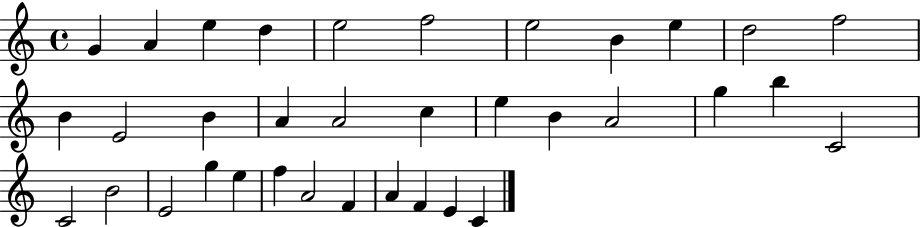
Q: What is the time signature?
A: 4/4